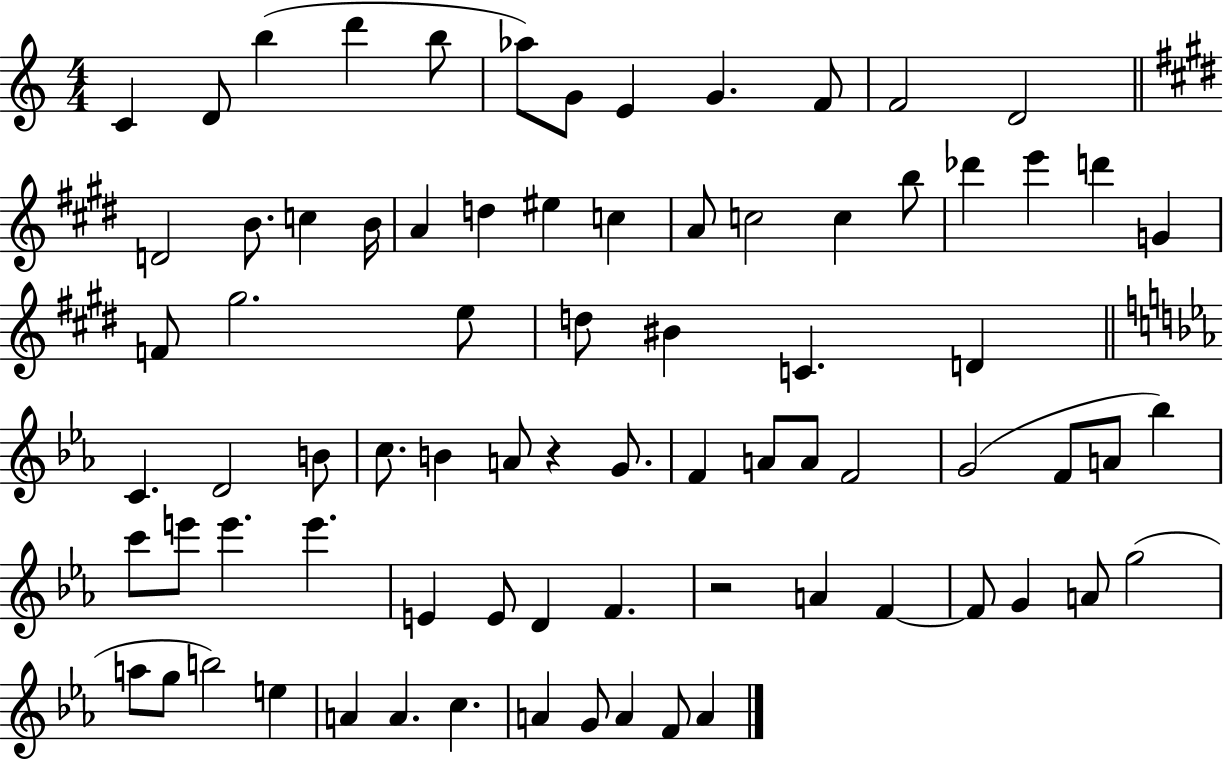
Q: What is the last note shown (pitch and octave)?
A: A4